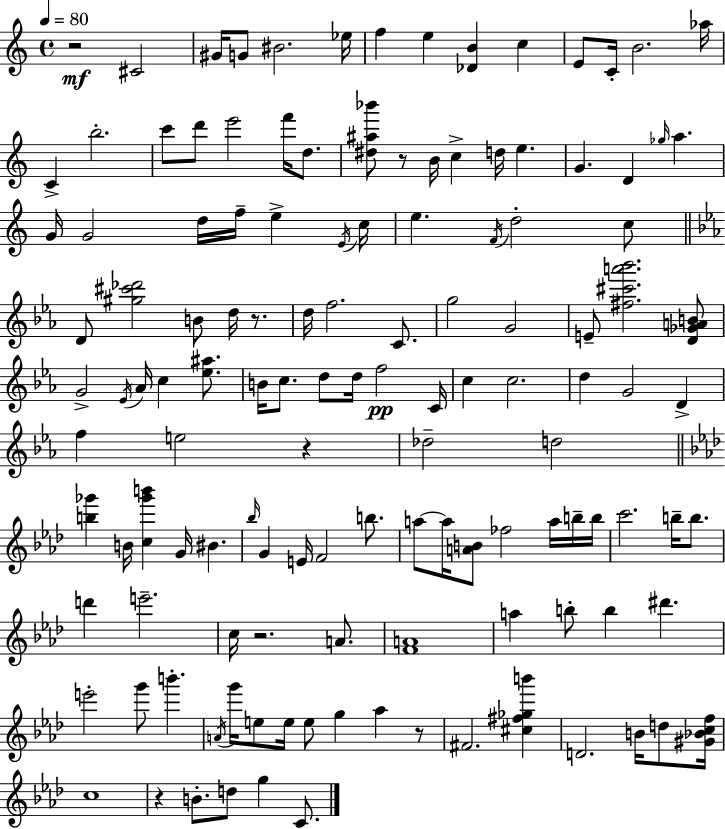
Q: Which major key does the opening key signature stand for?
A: C major